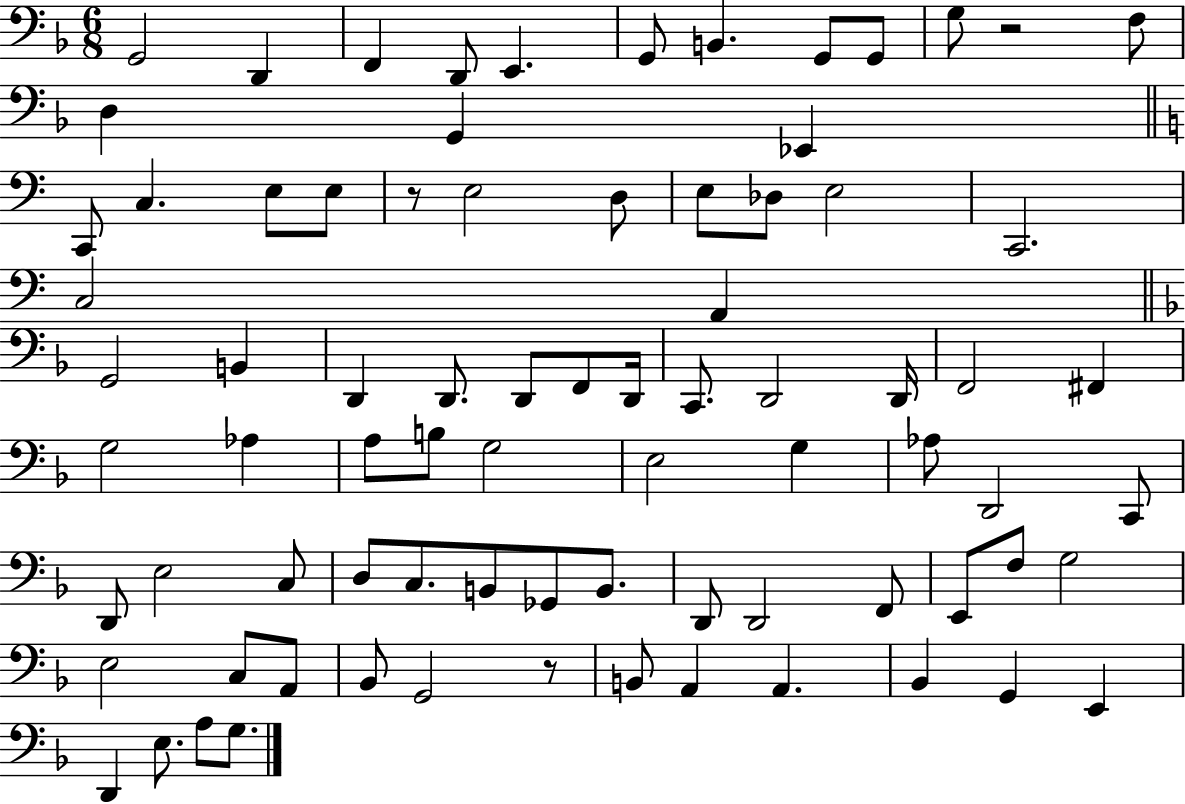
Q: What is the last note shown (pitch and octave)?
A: G3